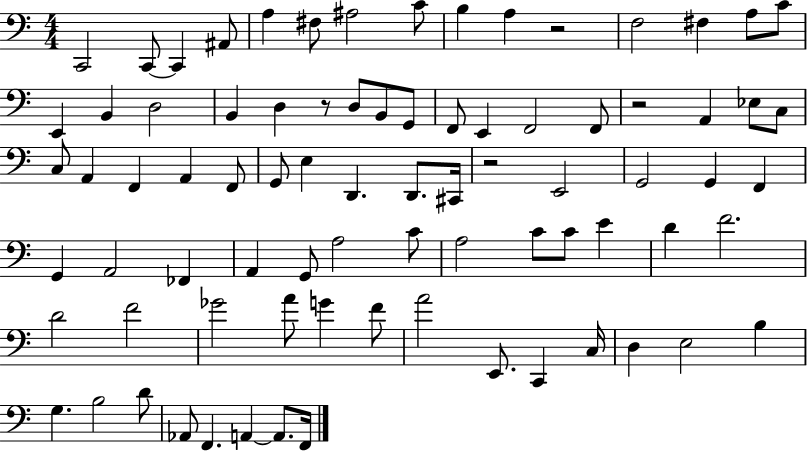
{
  \clef bass
  \numericTimeSignature
  \time 4/4
  \key c \major
  c,2 c,8~ c,4 ais,8 | a4 fis8 ais2 c'8 | b4 a4 r2 | f2 fis4 a8 c'8 | \break e,4 b,4 d2 | b,4 d4 r8 d8 b,8 g,8 | f,8 e,4 f,2 f,8 | r2 a,4 ees8 c8 | \break c8 a,4 f,4 a,4 f,8 | g,8 e4 d,4. d,8. cis,16 | r2 e,2 | g,2 g,4 f,4 | \break g,4 a,2 fes,4 | a,4 g,8 a2 c'8 | a2 c'8 c'8 e'4 | d'4 f'2. | \break d'2 f'2 | ges'2 a'8 g'4 f'8 | a'2 e,8. c,4 c16 | d4 e2 b4 | \break g4. b2 d'8 | aes,8 f,4. a,4~ a,8. f,16 | \bar "|."
}